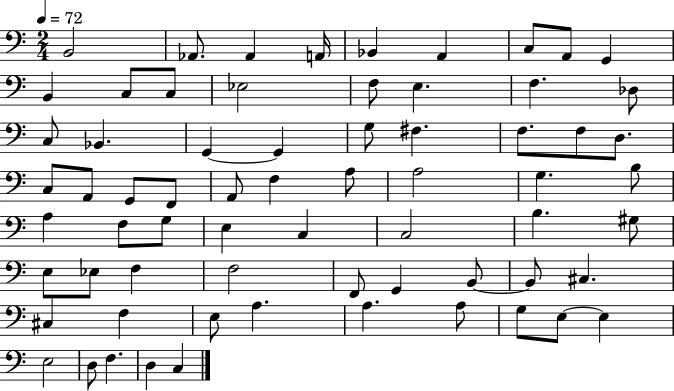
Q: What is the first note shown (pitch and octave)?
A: B2